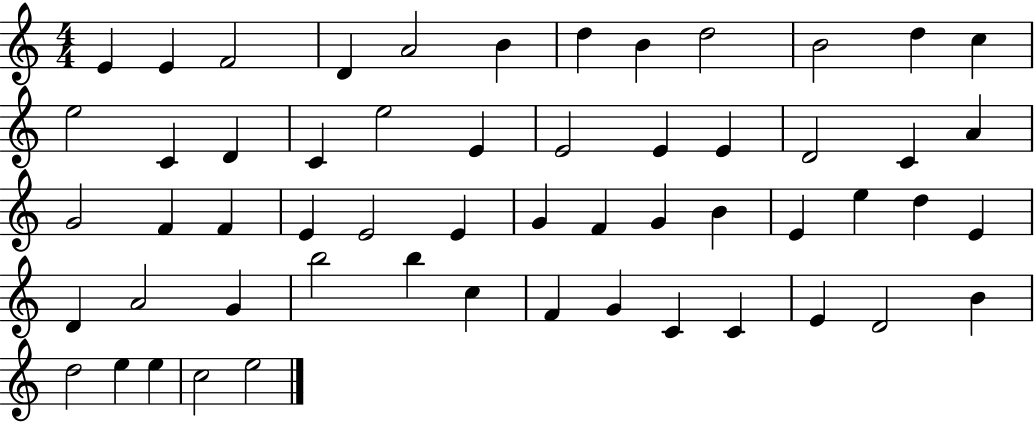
X:1
T:
M:4/4
L:1/8
K:C
E2 E2 F4 | D2 A4 B2 | d2 B2 d4 | B4 d2 c2 |
e4 C2 D2 | C2 e4 E2 | E4 E2 E2 | D4 C2 A2 |
G4 F2 F2 | E2 E4 E2 | G2 F2 G2 B2 | E2 e2 d2 E2 |
D2 A4 G2 | b4 b2 c2 | F2 G2 C2 C2 | E2 D4 B2 |
d4 e2 e2 | c4 e4 |]